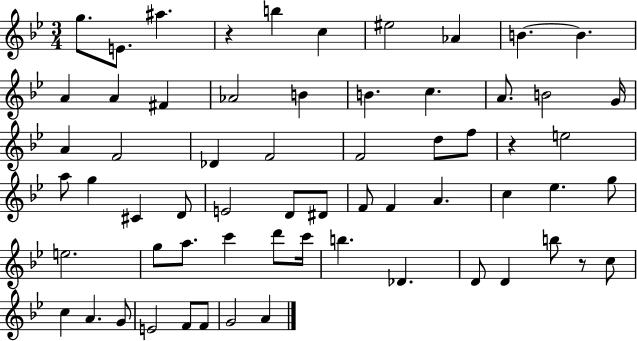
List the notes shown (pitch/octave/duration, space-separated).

G5/e. E4/e. A#5/q. R/q B5/q C5/q E#5/h Ab4/q B4/q. B4/q. A4/q A4/q F#4/q Ab4/h B4/q B4/q. C5/q. A4/e. B4/h G4/s A4/q F4/h Db4/q F4/h F4/h D5/e F5/e R/q E5/h A5/e G5/q C#4/q D4/e E4/h D4/e D#4/e F4/e F4/q A4/q. C5/q Eb5/q. G5/e E5/h. G5/e A5/e. C6/q D6/e C6/s B5/q. Db4/q. D4/e D4/q B5/e R/e C5/e C5/q A4/q. G4/e E4/h F4/e F4/e G4/h A4/q